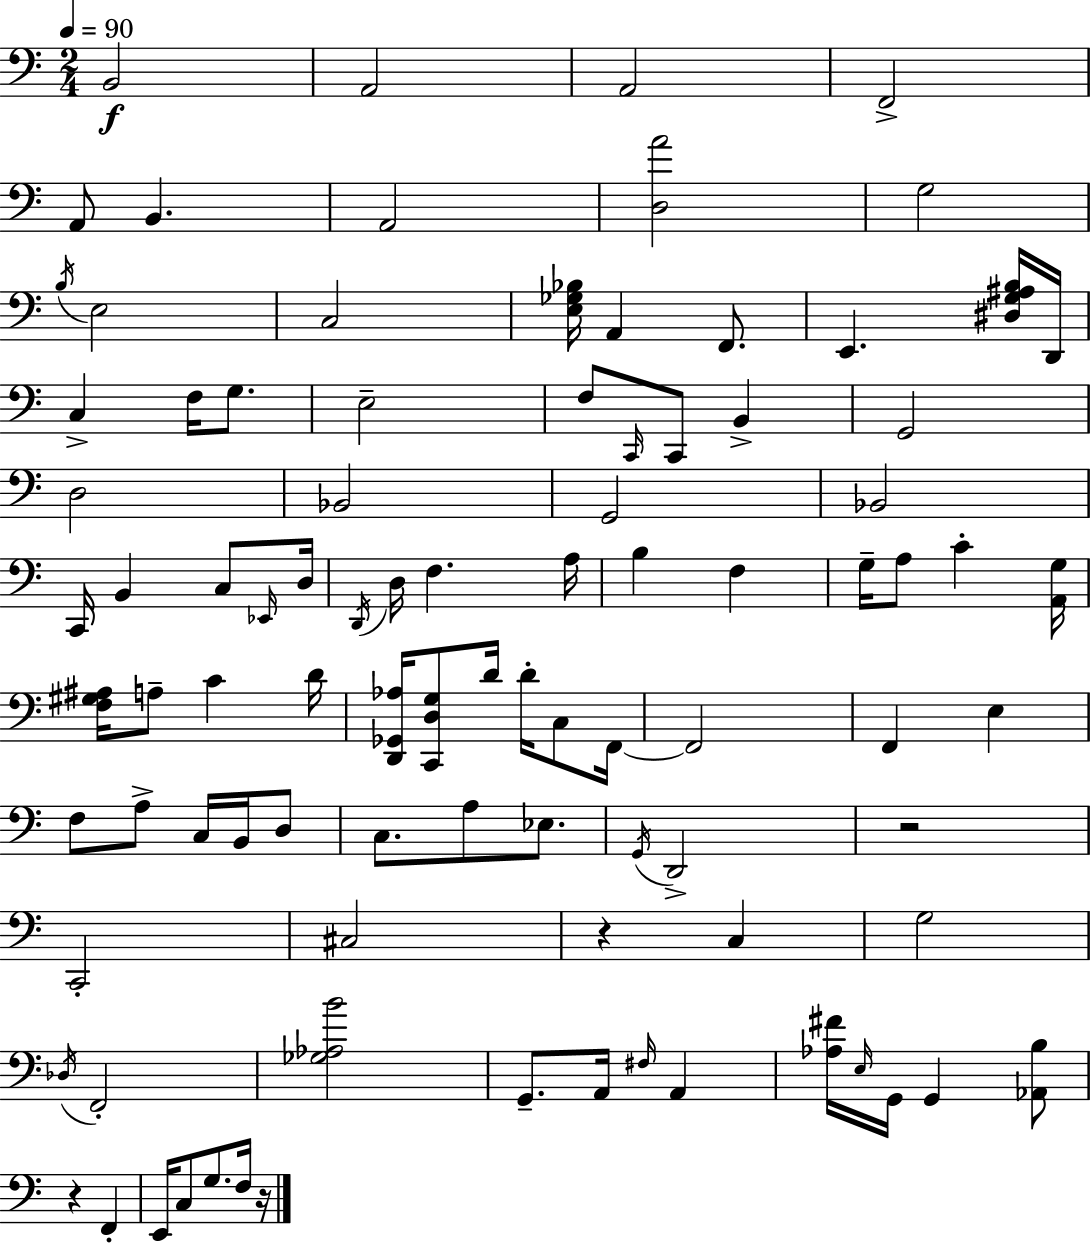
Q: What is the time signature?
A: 2/4